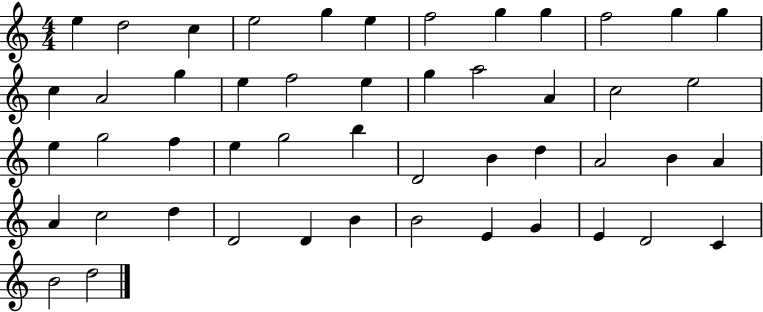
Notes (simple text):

E5/q D5/h C5/q E5/h G5/q E5/q F5/h G5/q G5/q F5/h G5/q G5/q C5/q A4/h G5/q E5/q F5/h E5/q G5/q A5/h A4/q C5/h E5/h E5/q G5/h F5/q E5/q G5/h B5/q D4/h B4/q D5/q A4/h B4/q A4/q A4/q C5/h D5/q D4/h D4/q B4/q B4/h E4/q G4/q E4/q D4/h C4/q B4/h D5/h